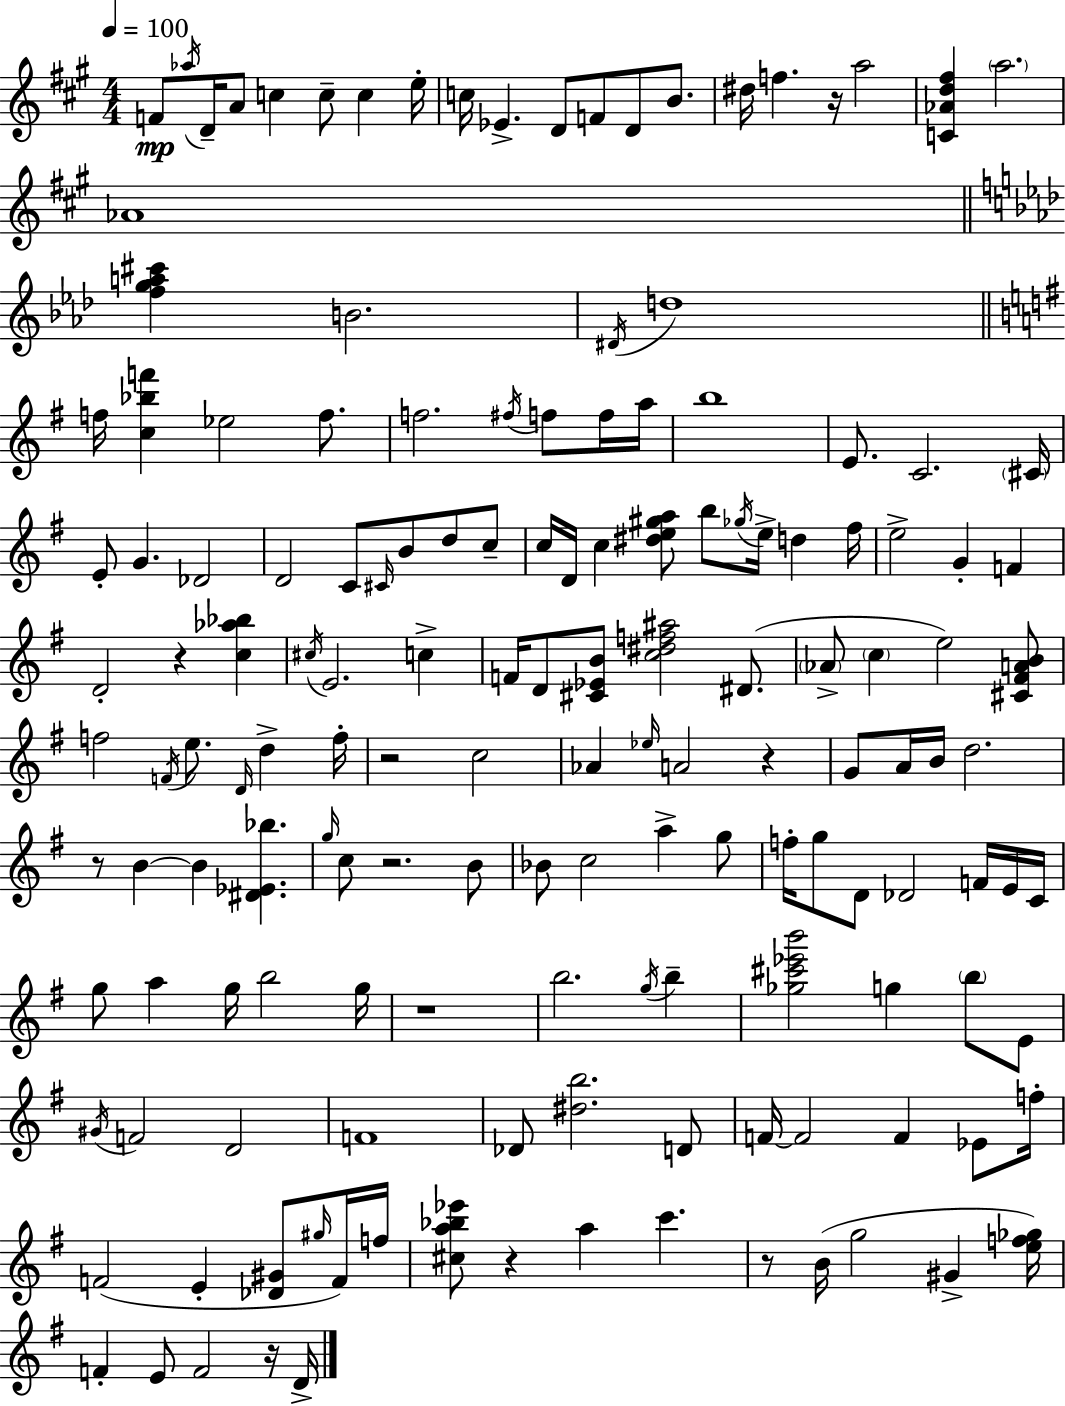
X:1
T:
M:4/4
L:1/8
Q:1/4=100
K:A
!mp!=F {/_a/2} !tenuto!D/2 =A =c2 !tenuto!=c =c2 .e/2 | =c/2 !accent!_E3 D =F D B3/2 | ^d/2 =f3 z/2 a4 | [=C_Adf]2 =a6 |
_A8 ||
K:Ab
[fg=a^c']2 =B6 | {/^D/2} =d8 ||
K:G
=f/2 [c_b=f']2 _e4 =f3/2 | =f6 {/^f/2} =f =f/2 a/2 | b8 | E3/2 C6 ^C/2 |
.E G3 _D4 | D4 C {^C/2} B d !tenuto!=c | c/2 D/2 c2 [^de^ga] b {/_g/2} !accent!e/2 =d2 f/2 | !accent!e4 .G2 =F2 |
.D4 z2 [c_a_b]2 | {/^c/2} E6 !accent!=c2 | =F/2 D [^C_EB] [=c^d=f^a]4 (^D3/2 | !accent!_A c2 e4) [^CF=AB] |
=f4 {/=F/2} e3/2 {D/2} !accent!d2 .=f/2 | z4 c4 | _A2 {_e/2} =A4 z2 | G A/2 B/2 d6 |
z B2- B2 [^D_E_b]3 | {g/2} c z6 B | _B c4 !accent!a2 g | .=f/2 g D _D4 =F/2 E/2 C/2 |
g a2 g/2 b4 g/2 | z8 | b6 {/g/2} !tenuto!b2 | [_g^c'_e'b']4 =g2 b =E |
{/^G/2} =F4 D4 | =F8 | _D [^db]6 =D | =F/2- =F4 =F2 _E .=f/2 |
(=F4 .E2 [_D^G] {^g/2} =F/2) =f/2 | [^ca_b_e'] z2 a2 =c'3 | z (B/2 g4 !accent!^G2 [e=f_g]/2) | .=F2 E =F4 z/2 !accent!D/2 |]